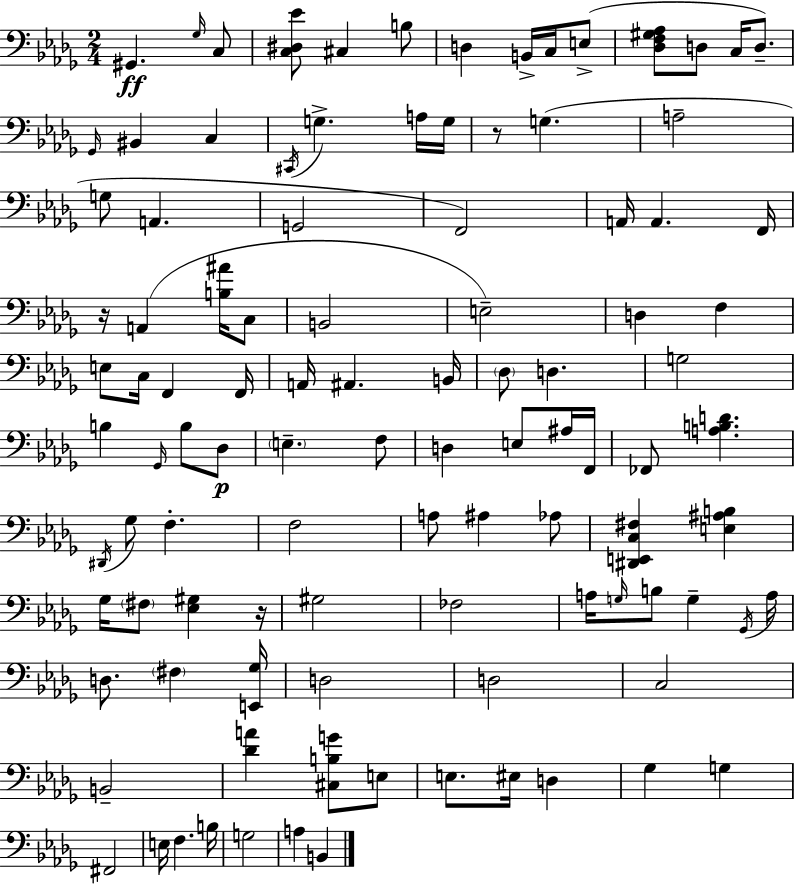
{
  \clef bass
  \numericTimeSignature
  \time 2/4
  \key bes \minor
  gis,4.\ff \grace { ges16 } c8 | <c dis ees'>8 cis4 b8 | d4 b,16-> c16 e8->( | <des f gis aes>8 d8 c16 d8.--) | \break \grace { ges,16 } bis,4 c4 | \acciaccatura { cis,16 } g4.-> a16 g16 | r8 g4.( | a2-- | \break g8 a,4. | g,2 | f,2) | a,16 a,4. f,16 | \break r16 a,4( <b ais'>16 c8 | b,2 | e2--) | d4 f4 | \break e8 c16 f,4 f,16 | a,16 ais,4. b,16 | \parenthesize des8 d4. | g2 | \break b4 \grace { ges,16 } b8 des8\p | \parenthesize e4.-- f8 | d4 e8 ais16 f,16 | fes,8 <a b d'>4. | \break \acciaccatura { dis,16 } ges8 f4.-. | f2 | a8 ais4 aes8 | <dis, e, c fis>4 <e ais b>4 | \break ges16 \parenthesize fis8 <ees gis>4 r16 | gis2 | fes2 | a16 \grace { g16 } b8 g4-- \acciaccatura { ges,16 } a16 | \break d8. \parenthesize fis4 <e, ges>16 | d2 | d2 | c2 | \break b,2-- | <des' a'>4 <cis b g'>8 e8 | e8. eis16 d4 | ges4 g4 | \break fis,2 | e16 f4. b16 | g2 | a4 b,4 | \break \bar "|."
}